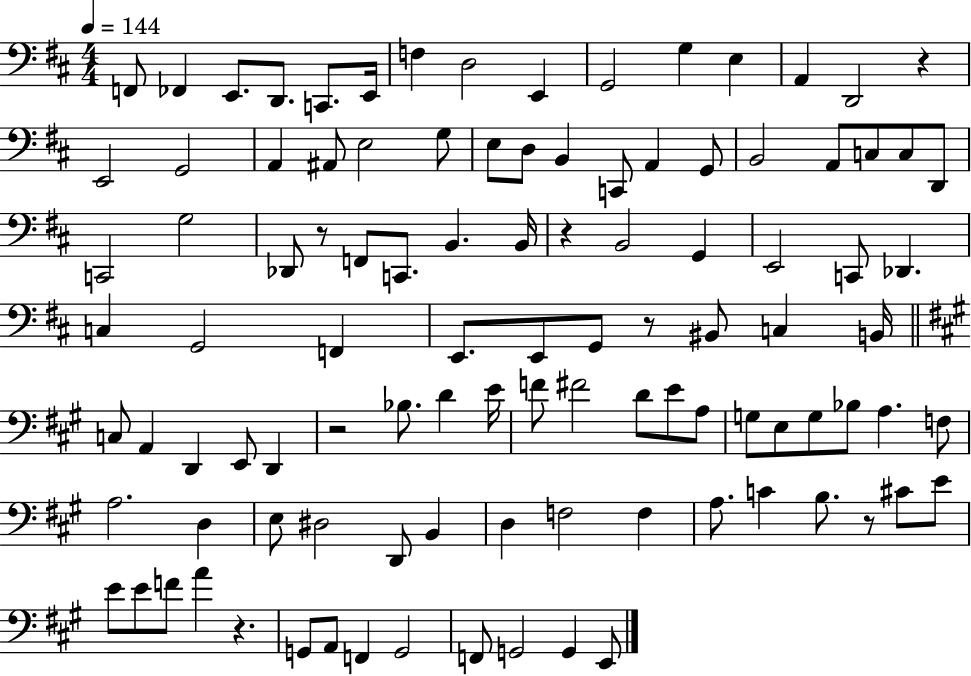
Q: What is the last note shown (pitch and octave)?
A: E2